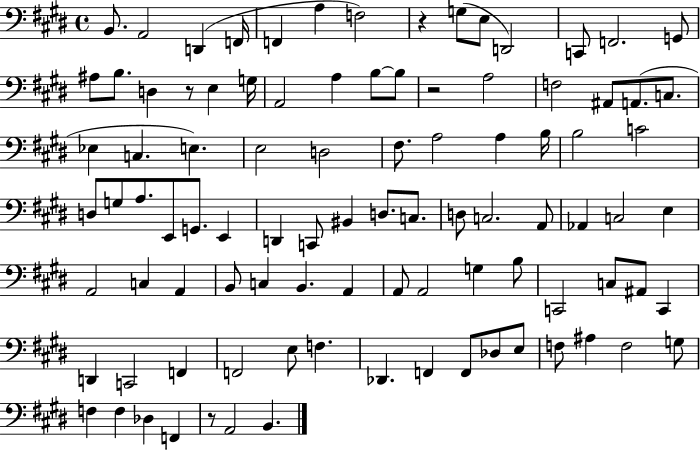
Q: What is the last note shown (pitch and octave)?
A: B2